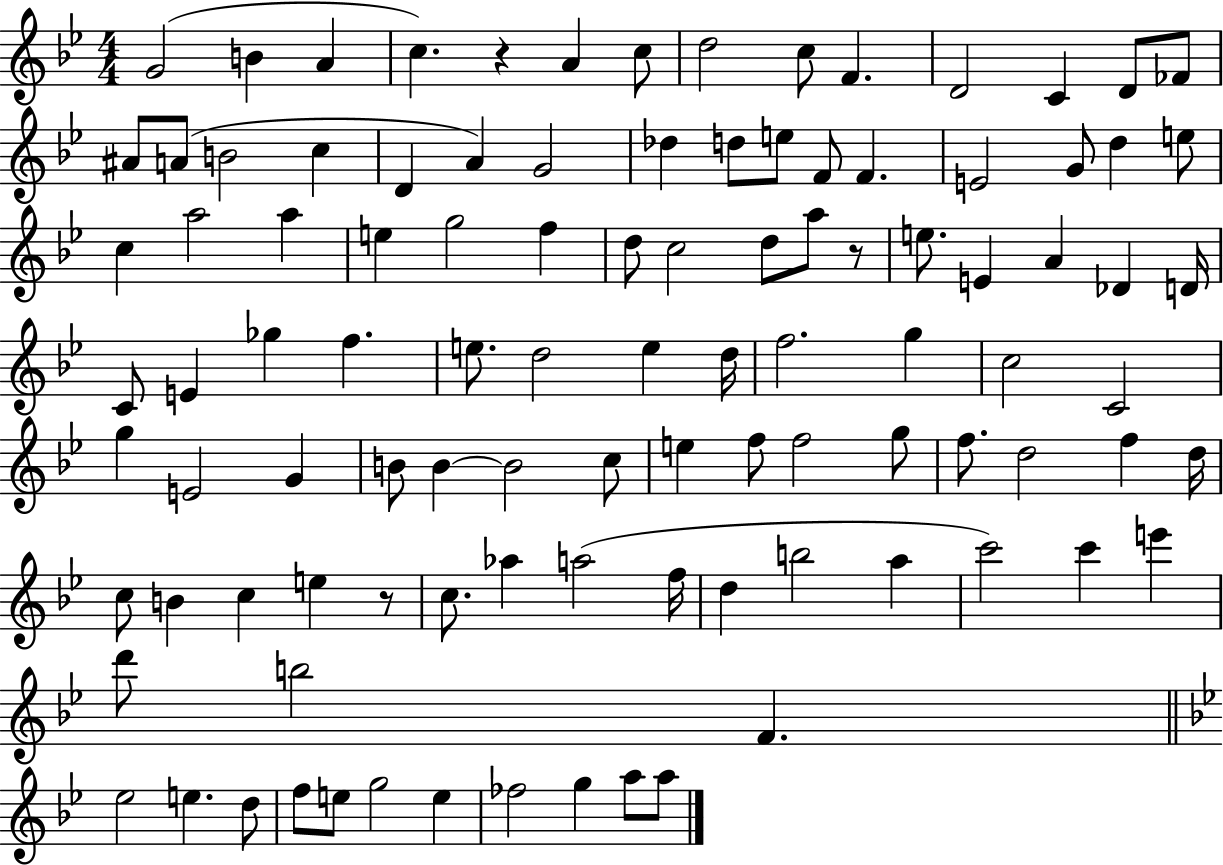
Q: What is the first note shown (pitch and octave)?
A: G4